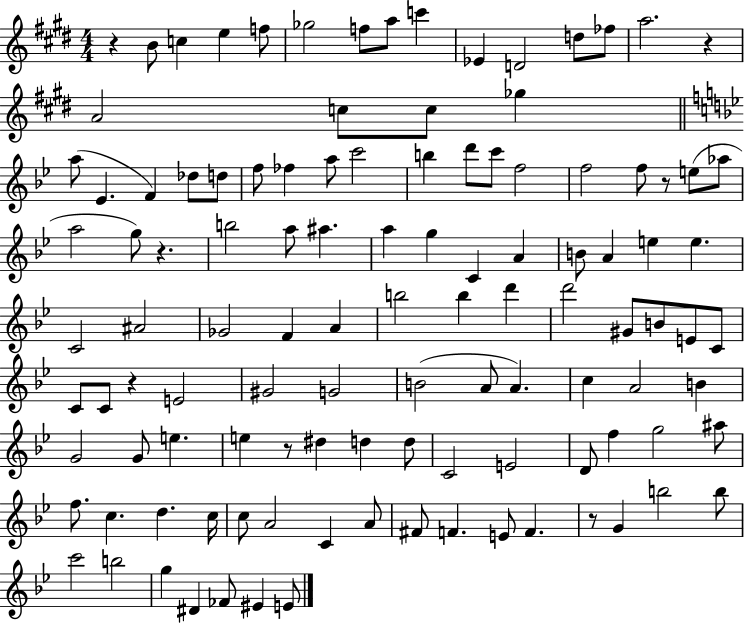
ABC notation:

X:1
T:
M:4/4
L:1/8
K:E
z2 B =c2 e2 =f | _g4 =f a =c'2 | _E2 =D4 =d _f | a6 z2 |
A4 =c =c _g2 ||
K:Bb
(a E3 F2) _d =d | f _f2 a c'4 | =b2 d' c' f4 | f4 f z (=e _a |
a4 g) z3 | =b4 a ^a3 | a2 g2 C2 A2 | =B A2 =e2 =e3 |
C4 ^A4 | _G4 F2 A2 | =b4 =b2 d'2 | d'4 ^G =B =E C |
C C z2 =E4 | ^G4 =G4 | (=B4 A A3) | c2 A4 =B2 |
G4 G =e3 | =e2 z ^d2 =d2 =d | C4 =E4 | D f2 g4 ^a |
f3/2 c3 d3 c/2 | c A4 C2 A | ^F =F3 =E =F3 | z G2 =b4 =b |
c'4 =b4 | g2 ^D2 _F ^E2 =E |]